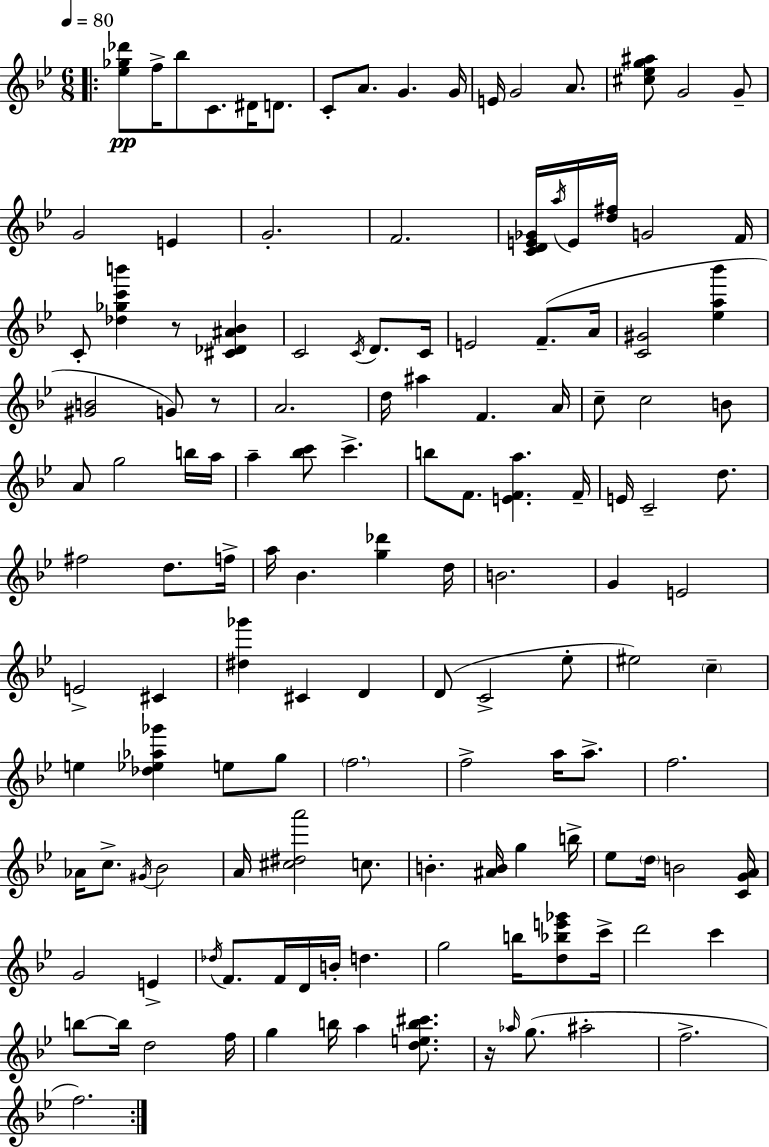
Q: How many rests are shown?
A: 3